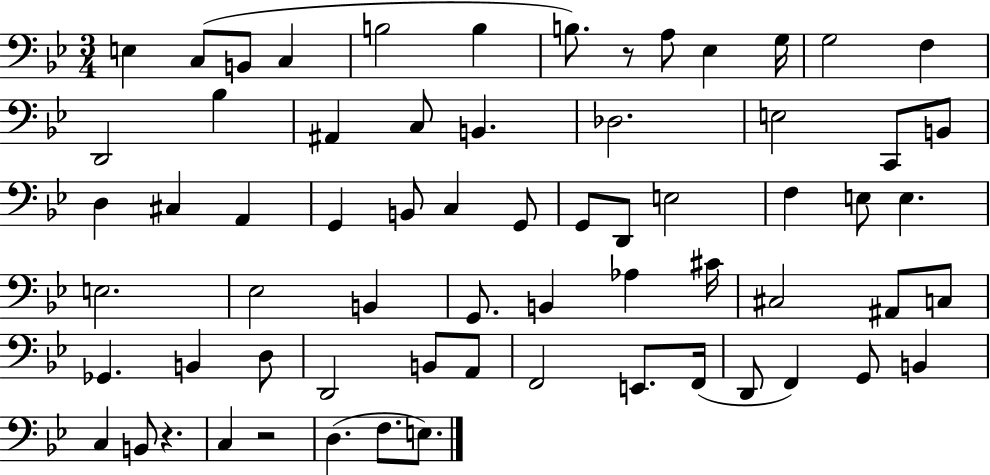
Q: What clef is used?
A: bass